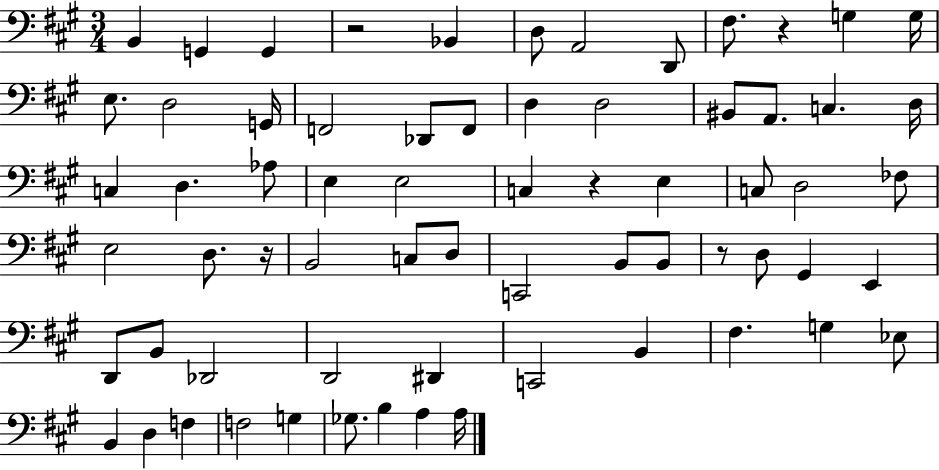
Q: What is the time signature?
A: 3/4